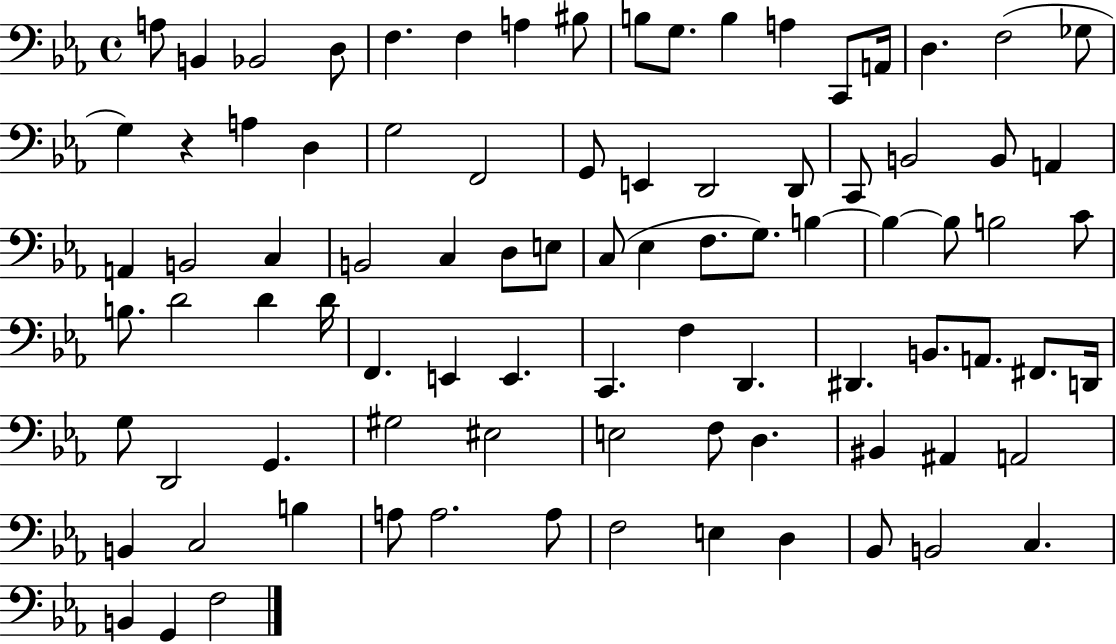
{
  \clef bass
  \time 4/4
  \defaultTimeSignature
  \key ees \major
  a8 b,4 bes,2 d8 | f4. f4 a4 bis8 | b8 g8. b4 a4 c,8 a,16 | d4. f2( ges8 | \break g4) r4 a4 d4 | g2 f,2 | g,8 e,4 d,2 d,8 | c,8 b,2 b,8 a,4 | \break a,4 b,2 c4 | b,2 c4 d8 e8 | c8( ees4 f8. g8.) b4~ | b4~ b8 b2 c'8 | \break b8. d'2 d'4 d'16 | f,4. e,4 e,4. | c,4. f4 d,4. | dis,4. b,8. a,8. fis,8. d,16 | \break g8 d,2 g,4. | gis2 eis2 | e2 f8 d4. | bis,4 ais,4 a,2 | \break b,4 c2 b4 | a8 a2. a8 | f2 e4 d4 | bes,8 b,2 c4. | \break b,4 g,4 f2 | \bar "|."
}